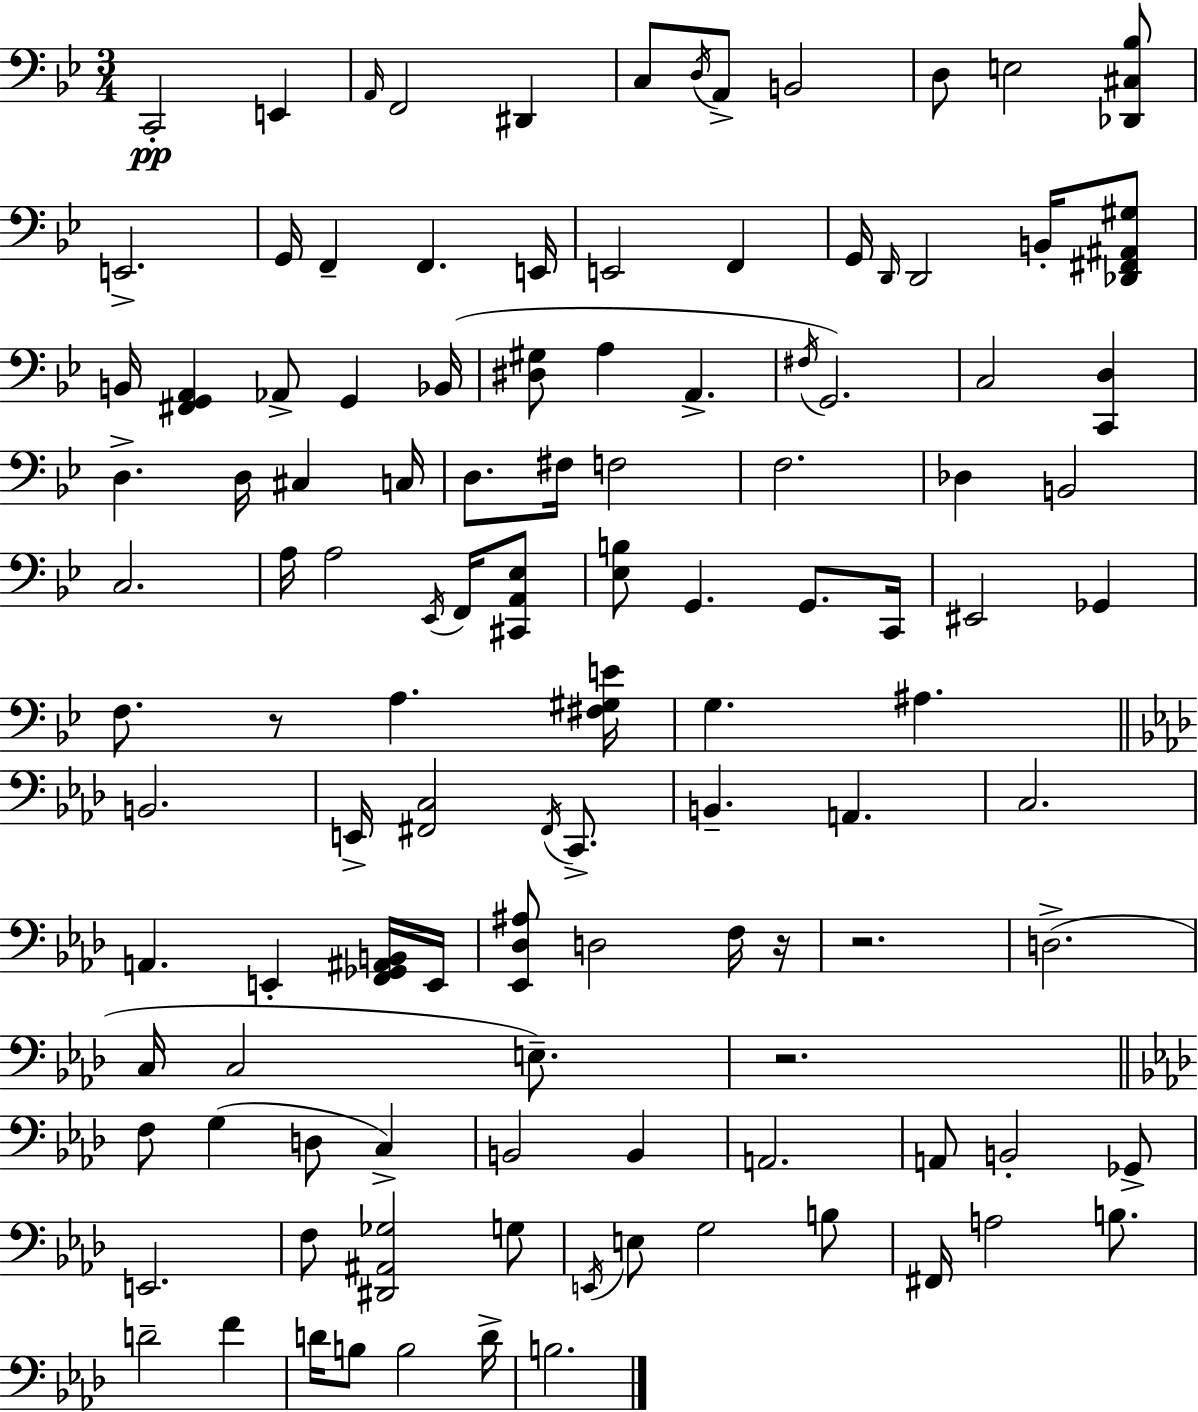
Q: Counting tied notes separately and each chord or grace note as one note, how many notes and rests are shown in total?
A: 114